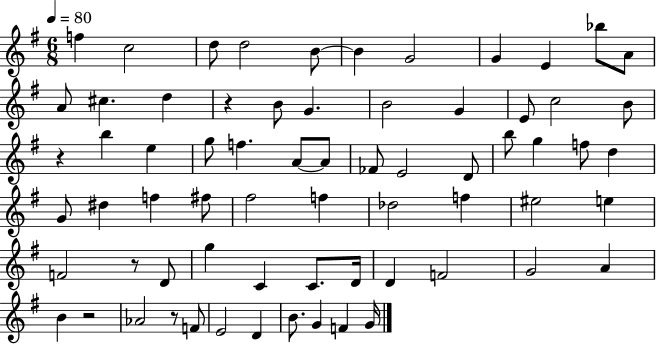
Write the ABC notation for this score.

X:1
T:
M:6/8
L:1/8
Q:1/4=80
K:G
=f2 c4 | d d4 B- | B2 G4 | G2 E2 _b A |
A ^c3 d2 | z2 B G3 | B4 G2 | E c4 B |
z2 b2 e2 | g =f3 A- A | _F E4 D | b g2 =f d2 |
G ^d2 =f2 ^f | f4 =f2 | _d4 =f2 | ^e4 =e2 |
=F4 z D | g2 C2 C3/2 D/2 | D2 =F4 | G4 A2 |
B2 z4 | _A4 z =F | E4 D2 | B3/2 G2 =F2 G/2 |]